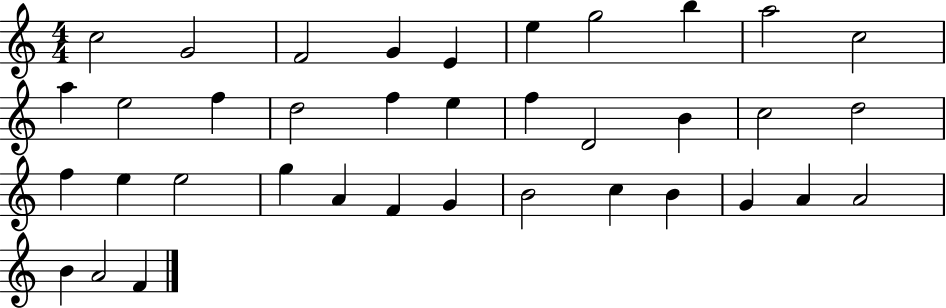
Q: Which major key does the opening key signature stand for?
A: C major